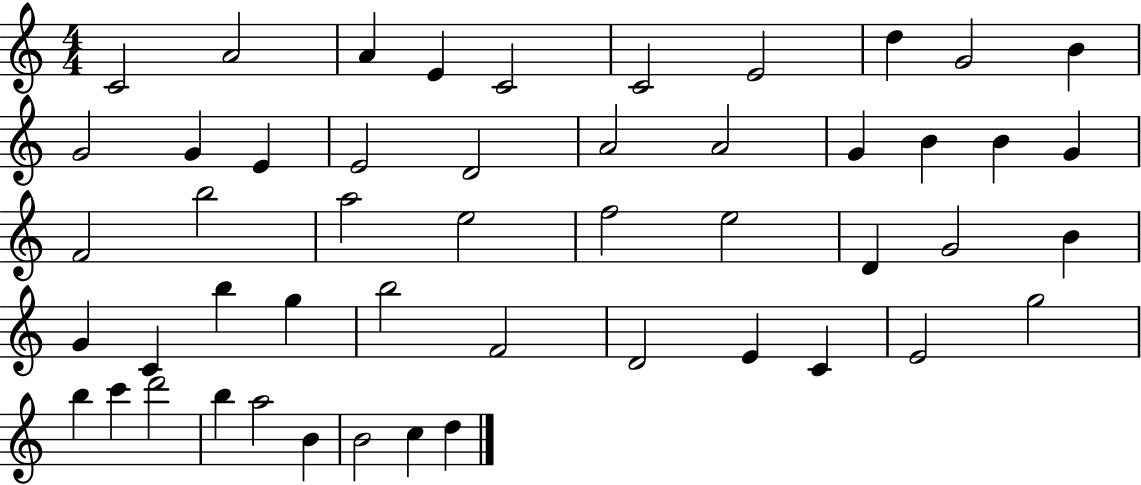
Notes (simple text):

C4/h A4/h A4/q E4/q C4/h C4/h E4/h D5/q G4/h B4/q G4/h G4/q E4/q E4/h D4/h A4/h A4/h G4/q B4/q B4/q G4/q F4/h B5/h A5/h E5/h F5/h E5/h D4/q G4/h B4/q G4/q C4/q B5/q G5/q B5/h F4/h D4/h E4/q C4/q E4/h G5/h B5/q C6/q D6/h B5/q A5/h B4/q B4/h C5/q D5/q